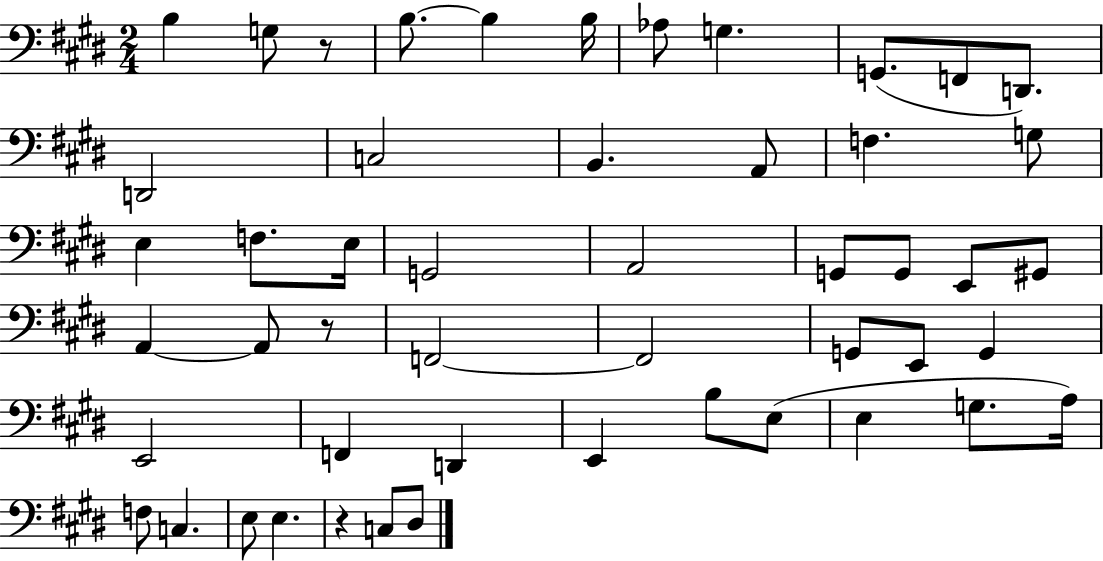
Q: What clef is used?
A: bass